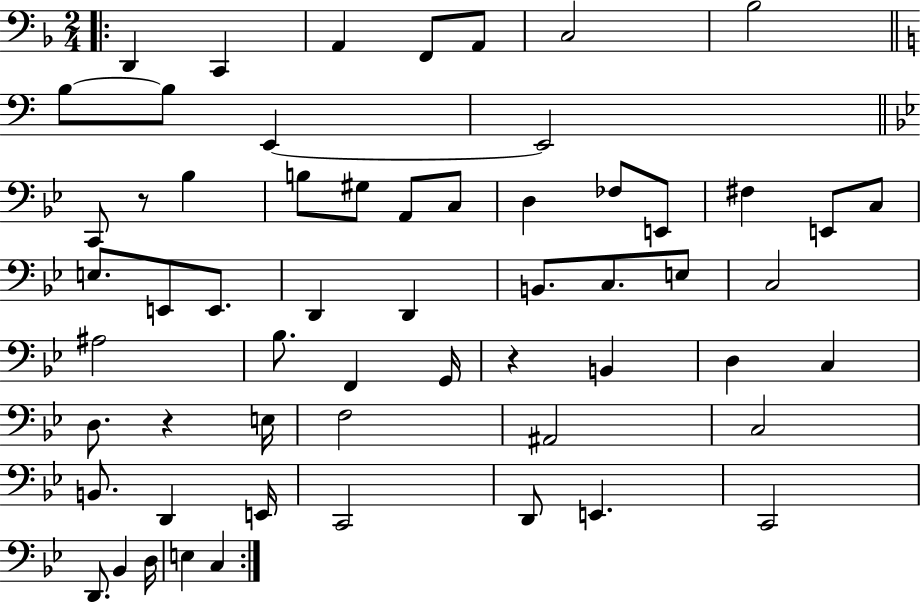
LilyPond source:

{
  \clef bass
  \numericTimeSignature
  \time 2/4
  \key f \major
  \repeat volta 2 { \bar ".|:" d,4 c,4 | a,4 f,8 a,8 | c2 | bes2 | \break \bar "||" \break \key c \major b8~ b8 e,4~ | e,2 | \bar "||" \break \key bes \major c,8 r8 bes4 | b8 gis8 a,8 c8 | d4 fes8 e,8 | fis4 e,8 c8 | \break e8. e,8 e,8. | d,4 d,4 | b,8. c8. e8 | c2 | \break ais2 | bes8. f,4 g,16 | r4 b,4 | d4 c4 | \break d8. r4 e16 | f2 | ais,2 | c2 | \break b,8. d,4 e,16 | c,2 | d,8 e,4. | c,2 | \break d,8. bes,4 d16 | e4 c4 | }
}